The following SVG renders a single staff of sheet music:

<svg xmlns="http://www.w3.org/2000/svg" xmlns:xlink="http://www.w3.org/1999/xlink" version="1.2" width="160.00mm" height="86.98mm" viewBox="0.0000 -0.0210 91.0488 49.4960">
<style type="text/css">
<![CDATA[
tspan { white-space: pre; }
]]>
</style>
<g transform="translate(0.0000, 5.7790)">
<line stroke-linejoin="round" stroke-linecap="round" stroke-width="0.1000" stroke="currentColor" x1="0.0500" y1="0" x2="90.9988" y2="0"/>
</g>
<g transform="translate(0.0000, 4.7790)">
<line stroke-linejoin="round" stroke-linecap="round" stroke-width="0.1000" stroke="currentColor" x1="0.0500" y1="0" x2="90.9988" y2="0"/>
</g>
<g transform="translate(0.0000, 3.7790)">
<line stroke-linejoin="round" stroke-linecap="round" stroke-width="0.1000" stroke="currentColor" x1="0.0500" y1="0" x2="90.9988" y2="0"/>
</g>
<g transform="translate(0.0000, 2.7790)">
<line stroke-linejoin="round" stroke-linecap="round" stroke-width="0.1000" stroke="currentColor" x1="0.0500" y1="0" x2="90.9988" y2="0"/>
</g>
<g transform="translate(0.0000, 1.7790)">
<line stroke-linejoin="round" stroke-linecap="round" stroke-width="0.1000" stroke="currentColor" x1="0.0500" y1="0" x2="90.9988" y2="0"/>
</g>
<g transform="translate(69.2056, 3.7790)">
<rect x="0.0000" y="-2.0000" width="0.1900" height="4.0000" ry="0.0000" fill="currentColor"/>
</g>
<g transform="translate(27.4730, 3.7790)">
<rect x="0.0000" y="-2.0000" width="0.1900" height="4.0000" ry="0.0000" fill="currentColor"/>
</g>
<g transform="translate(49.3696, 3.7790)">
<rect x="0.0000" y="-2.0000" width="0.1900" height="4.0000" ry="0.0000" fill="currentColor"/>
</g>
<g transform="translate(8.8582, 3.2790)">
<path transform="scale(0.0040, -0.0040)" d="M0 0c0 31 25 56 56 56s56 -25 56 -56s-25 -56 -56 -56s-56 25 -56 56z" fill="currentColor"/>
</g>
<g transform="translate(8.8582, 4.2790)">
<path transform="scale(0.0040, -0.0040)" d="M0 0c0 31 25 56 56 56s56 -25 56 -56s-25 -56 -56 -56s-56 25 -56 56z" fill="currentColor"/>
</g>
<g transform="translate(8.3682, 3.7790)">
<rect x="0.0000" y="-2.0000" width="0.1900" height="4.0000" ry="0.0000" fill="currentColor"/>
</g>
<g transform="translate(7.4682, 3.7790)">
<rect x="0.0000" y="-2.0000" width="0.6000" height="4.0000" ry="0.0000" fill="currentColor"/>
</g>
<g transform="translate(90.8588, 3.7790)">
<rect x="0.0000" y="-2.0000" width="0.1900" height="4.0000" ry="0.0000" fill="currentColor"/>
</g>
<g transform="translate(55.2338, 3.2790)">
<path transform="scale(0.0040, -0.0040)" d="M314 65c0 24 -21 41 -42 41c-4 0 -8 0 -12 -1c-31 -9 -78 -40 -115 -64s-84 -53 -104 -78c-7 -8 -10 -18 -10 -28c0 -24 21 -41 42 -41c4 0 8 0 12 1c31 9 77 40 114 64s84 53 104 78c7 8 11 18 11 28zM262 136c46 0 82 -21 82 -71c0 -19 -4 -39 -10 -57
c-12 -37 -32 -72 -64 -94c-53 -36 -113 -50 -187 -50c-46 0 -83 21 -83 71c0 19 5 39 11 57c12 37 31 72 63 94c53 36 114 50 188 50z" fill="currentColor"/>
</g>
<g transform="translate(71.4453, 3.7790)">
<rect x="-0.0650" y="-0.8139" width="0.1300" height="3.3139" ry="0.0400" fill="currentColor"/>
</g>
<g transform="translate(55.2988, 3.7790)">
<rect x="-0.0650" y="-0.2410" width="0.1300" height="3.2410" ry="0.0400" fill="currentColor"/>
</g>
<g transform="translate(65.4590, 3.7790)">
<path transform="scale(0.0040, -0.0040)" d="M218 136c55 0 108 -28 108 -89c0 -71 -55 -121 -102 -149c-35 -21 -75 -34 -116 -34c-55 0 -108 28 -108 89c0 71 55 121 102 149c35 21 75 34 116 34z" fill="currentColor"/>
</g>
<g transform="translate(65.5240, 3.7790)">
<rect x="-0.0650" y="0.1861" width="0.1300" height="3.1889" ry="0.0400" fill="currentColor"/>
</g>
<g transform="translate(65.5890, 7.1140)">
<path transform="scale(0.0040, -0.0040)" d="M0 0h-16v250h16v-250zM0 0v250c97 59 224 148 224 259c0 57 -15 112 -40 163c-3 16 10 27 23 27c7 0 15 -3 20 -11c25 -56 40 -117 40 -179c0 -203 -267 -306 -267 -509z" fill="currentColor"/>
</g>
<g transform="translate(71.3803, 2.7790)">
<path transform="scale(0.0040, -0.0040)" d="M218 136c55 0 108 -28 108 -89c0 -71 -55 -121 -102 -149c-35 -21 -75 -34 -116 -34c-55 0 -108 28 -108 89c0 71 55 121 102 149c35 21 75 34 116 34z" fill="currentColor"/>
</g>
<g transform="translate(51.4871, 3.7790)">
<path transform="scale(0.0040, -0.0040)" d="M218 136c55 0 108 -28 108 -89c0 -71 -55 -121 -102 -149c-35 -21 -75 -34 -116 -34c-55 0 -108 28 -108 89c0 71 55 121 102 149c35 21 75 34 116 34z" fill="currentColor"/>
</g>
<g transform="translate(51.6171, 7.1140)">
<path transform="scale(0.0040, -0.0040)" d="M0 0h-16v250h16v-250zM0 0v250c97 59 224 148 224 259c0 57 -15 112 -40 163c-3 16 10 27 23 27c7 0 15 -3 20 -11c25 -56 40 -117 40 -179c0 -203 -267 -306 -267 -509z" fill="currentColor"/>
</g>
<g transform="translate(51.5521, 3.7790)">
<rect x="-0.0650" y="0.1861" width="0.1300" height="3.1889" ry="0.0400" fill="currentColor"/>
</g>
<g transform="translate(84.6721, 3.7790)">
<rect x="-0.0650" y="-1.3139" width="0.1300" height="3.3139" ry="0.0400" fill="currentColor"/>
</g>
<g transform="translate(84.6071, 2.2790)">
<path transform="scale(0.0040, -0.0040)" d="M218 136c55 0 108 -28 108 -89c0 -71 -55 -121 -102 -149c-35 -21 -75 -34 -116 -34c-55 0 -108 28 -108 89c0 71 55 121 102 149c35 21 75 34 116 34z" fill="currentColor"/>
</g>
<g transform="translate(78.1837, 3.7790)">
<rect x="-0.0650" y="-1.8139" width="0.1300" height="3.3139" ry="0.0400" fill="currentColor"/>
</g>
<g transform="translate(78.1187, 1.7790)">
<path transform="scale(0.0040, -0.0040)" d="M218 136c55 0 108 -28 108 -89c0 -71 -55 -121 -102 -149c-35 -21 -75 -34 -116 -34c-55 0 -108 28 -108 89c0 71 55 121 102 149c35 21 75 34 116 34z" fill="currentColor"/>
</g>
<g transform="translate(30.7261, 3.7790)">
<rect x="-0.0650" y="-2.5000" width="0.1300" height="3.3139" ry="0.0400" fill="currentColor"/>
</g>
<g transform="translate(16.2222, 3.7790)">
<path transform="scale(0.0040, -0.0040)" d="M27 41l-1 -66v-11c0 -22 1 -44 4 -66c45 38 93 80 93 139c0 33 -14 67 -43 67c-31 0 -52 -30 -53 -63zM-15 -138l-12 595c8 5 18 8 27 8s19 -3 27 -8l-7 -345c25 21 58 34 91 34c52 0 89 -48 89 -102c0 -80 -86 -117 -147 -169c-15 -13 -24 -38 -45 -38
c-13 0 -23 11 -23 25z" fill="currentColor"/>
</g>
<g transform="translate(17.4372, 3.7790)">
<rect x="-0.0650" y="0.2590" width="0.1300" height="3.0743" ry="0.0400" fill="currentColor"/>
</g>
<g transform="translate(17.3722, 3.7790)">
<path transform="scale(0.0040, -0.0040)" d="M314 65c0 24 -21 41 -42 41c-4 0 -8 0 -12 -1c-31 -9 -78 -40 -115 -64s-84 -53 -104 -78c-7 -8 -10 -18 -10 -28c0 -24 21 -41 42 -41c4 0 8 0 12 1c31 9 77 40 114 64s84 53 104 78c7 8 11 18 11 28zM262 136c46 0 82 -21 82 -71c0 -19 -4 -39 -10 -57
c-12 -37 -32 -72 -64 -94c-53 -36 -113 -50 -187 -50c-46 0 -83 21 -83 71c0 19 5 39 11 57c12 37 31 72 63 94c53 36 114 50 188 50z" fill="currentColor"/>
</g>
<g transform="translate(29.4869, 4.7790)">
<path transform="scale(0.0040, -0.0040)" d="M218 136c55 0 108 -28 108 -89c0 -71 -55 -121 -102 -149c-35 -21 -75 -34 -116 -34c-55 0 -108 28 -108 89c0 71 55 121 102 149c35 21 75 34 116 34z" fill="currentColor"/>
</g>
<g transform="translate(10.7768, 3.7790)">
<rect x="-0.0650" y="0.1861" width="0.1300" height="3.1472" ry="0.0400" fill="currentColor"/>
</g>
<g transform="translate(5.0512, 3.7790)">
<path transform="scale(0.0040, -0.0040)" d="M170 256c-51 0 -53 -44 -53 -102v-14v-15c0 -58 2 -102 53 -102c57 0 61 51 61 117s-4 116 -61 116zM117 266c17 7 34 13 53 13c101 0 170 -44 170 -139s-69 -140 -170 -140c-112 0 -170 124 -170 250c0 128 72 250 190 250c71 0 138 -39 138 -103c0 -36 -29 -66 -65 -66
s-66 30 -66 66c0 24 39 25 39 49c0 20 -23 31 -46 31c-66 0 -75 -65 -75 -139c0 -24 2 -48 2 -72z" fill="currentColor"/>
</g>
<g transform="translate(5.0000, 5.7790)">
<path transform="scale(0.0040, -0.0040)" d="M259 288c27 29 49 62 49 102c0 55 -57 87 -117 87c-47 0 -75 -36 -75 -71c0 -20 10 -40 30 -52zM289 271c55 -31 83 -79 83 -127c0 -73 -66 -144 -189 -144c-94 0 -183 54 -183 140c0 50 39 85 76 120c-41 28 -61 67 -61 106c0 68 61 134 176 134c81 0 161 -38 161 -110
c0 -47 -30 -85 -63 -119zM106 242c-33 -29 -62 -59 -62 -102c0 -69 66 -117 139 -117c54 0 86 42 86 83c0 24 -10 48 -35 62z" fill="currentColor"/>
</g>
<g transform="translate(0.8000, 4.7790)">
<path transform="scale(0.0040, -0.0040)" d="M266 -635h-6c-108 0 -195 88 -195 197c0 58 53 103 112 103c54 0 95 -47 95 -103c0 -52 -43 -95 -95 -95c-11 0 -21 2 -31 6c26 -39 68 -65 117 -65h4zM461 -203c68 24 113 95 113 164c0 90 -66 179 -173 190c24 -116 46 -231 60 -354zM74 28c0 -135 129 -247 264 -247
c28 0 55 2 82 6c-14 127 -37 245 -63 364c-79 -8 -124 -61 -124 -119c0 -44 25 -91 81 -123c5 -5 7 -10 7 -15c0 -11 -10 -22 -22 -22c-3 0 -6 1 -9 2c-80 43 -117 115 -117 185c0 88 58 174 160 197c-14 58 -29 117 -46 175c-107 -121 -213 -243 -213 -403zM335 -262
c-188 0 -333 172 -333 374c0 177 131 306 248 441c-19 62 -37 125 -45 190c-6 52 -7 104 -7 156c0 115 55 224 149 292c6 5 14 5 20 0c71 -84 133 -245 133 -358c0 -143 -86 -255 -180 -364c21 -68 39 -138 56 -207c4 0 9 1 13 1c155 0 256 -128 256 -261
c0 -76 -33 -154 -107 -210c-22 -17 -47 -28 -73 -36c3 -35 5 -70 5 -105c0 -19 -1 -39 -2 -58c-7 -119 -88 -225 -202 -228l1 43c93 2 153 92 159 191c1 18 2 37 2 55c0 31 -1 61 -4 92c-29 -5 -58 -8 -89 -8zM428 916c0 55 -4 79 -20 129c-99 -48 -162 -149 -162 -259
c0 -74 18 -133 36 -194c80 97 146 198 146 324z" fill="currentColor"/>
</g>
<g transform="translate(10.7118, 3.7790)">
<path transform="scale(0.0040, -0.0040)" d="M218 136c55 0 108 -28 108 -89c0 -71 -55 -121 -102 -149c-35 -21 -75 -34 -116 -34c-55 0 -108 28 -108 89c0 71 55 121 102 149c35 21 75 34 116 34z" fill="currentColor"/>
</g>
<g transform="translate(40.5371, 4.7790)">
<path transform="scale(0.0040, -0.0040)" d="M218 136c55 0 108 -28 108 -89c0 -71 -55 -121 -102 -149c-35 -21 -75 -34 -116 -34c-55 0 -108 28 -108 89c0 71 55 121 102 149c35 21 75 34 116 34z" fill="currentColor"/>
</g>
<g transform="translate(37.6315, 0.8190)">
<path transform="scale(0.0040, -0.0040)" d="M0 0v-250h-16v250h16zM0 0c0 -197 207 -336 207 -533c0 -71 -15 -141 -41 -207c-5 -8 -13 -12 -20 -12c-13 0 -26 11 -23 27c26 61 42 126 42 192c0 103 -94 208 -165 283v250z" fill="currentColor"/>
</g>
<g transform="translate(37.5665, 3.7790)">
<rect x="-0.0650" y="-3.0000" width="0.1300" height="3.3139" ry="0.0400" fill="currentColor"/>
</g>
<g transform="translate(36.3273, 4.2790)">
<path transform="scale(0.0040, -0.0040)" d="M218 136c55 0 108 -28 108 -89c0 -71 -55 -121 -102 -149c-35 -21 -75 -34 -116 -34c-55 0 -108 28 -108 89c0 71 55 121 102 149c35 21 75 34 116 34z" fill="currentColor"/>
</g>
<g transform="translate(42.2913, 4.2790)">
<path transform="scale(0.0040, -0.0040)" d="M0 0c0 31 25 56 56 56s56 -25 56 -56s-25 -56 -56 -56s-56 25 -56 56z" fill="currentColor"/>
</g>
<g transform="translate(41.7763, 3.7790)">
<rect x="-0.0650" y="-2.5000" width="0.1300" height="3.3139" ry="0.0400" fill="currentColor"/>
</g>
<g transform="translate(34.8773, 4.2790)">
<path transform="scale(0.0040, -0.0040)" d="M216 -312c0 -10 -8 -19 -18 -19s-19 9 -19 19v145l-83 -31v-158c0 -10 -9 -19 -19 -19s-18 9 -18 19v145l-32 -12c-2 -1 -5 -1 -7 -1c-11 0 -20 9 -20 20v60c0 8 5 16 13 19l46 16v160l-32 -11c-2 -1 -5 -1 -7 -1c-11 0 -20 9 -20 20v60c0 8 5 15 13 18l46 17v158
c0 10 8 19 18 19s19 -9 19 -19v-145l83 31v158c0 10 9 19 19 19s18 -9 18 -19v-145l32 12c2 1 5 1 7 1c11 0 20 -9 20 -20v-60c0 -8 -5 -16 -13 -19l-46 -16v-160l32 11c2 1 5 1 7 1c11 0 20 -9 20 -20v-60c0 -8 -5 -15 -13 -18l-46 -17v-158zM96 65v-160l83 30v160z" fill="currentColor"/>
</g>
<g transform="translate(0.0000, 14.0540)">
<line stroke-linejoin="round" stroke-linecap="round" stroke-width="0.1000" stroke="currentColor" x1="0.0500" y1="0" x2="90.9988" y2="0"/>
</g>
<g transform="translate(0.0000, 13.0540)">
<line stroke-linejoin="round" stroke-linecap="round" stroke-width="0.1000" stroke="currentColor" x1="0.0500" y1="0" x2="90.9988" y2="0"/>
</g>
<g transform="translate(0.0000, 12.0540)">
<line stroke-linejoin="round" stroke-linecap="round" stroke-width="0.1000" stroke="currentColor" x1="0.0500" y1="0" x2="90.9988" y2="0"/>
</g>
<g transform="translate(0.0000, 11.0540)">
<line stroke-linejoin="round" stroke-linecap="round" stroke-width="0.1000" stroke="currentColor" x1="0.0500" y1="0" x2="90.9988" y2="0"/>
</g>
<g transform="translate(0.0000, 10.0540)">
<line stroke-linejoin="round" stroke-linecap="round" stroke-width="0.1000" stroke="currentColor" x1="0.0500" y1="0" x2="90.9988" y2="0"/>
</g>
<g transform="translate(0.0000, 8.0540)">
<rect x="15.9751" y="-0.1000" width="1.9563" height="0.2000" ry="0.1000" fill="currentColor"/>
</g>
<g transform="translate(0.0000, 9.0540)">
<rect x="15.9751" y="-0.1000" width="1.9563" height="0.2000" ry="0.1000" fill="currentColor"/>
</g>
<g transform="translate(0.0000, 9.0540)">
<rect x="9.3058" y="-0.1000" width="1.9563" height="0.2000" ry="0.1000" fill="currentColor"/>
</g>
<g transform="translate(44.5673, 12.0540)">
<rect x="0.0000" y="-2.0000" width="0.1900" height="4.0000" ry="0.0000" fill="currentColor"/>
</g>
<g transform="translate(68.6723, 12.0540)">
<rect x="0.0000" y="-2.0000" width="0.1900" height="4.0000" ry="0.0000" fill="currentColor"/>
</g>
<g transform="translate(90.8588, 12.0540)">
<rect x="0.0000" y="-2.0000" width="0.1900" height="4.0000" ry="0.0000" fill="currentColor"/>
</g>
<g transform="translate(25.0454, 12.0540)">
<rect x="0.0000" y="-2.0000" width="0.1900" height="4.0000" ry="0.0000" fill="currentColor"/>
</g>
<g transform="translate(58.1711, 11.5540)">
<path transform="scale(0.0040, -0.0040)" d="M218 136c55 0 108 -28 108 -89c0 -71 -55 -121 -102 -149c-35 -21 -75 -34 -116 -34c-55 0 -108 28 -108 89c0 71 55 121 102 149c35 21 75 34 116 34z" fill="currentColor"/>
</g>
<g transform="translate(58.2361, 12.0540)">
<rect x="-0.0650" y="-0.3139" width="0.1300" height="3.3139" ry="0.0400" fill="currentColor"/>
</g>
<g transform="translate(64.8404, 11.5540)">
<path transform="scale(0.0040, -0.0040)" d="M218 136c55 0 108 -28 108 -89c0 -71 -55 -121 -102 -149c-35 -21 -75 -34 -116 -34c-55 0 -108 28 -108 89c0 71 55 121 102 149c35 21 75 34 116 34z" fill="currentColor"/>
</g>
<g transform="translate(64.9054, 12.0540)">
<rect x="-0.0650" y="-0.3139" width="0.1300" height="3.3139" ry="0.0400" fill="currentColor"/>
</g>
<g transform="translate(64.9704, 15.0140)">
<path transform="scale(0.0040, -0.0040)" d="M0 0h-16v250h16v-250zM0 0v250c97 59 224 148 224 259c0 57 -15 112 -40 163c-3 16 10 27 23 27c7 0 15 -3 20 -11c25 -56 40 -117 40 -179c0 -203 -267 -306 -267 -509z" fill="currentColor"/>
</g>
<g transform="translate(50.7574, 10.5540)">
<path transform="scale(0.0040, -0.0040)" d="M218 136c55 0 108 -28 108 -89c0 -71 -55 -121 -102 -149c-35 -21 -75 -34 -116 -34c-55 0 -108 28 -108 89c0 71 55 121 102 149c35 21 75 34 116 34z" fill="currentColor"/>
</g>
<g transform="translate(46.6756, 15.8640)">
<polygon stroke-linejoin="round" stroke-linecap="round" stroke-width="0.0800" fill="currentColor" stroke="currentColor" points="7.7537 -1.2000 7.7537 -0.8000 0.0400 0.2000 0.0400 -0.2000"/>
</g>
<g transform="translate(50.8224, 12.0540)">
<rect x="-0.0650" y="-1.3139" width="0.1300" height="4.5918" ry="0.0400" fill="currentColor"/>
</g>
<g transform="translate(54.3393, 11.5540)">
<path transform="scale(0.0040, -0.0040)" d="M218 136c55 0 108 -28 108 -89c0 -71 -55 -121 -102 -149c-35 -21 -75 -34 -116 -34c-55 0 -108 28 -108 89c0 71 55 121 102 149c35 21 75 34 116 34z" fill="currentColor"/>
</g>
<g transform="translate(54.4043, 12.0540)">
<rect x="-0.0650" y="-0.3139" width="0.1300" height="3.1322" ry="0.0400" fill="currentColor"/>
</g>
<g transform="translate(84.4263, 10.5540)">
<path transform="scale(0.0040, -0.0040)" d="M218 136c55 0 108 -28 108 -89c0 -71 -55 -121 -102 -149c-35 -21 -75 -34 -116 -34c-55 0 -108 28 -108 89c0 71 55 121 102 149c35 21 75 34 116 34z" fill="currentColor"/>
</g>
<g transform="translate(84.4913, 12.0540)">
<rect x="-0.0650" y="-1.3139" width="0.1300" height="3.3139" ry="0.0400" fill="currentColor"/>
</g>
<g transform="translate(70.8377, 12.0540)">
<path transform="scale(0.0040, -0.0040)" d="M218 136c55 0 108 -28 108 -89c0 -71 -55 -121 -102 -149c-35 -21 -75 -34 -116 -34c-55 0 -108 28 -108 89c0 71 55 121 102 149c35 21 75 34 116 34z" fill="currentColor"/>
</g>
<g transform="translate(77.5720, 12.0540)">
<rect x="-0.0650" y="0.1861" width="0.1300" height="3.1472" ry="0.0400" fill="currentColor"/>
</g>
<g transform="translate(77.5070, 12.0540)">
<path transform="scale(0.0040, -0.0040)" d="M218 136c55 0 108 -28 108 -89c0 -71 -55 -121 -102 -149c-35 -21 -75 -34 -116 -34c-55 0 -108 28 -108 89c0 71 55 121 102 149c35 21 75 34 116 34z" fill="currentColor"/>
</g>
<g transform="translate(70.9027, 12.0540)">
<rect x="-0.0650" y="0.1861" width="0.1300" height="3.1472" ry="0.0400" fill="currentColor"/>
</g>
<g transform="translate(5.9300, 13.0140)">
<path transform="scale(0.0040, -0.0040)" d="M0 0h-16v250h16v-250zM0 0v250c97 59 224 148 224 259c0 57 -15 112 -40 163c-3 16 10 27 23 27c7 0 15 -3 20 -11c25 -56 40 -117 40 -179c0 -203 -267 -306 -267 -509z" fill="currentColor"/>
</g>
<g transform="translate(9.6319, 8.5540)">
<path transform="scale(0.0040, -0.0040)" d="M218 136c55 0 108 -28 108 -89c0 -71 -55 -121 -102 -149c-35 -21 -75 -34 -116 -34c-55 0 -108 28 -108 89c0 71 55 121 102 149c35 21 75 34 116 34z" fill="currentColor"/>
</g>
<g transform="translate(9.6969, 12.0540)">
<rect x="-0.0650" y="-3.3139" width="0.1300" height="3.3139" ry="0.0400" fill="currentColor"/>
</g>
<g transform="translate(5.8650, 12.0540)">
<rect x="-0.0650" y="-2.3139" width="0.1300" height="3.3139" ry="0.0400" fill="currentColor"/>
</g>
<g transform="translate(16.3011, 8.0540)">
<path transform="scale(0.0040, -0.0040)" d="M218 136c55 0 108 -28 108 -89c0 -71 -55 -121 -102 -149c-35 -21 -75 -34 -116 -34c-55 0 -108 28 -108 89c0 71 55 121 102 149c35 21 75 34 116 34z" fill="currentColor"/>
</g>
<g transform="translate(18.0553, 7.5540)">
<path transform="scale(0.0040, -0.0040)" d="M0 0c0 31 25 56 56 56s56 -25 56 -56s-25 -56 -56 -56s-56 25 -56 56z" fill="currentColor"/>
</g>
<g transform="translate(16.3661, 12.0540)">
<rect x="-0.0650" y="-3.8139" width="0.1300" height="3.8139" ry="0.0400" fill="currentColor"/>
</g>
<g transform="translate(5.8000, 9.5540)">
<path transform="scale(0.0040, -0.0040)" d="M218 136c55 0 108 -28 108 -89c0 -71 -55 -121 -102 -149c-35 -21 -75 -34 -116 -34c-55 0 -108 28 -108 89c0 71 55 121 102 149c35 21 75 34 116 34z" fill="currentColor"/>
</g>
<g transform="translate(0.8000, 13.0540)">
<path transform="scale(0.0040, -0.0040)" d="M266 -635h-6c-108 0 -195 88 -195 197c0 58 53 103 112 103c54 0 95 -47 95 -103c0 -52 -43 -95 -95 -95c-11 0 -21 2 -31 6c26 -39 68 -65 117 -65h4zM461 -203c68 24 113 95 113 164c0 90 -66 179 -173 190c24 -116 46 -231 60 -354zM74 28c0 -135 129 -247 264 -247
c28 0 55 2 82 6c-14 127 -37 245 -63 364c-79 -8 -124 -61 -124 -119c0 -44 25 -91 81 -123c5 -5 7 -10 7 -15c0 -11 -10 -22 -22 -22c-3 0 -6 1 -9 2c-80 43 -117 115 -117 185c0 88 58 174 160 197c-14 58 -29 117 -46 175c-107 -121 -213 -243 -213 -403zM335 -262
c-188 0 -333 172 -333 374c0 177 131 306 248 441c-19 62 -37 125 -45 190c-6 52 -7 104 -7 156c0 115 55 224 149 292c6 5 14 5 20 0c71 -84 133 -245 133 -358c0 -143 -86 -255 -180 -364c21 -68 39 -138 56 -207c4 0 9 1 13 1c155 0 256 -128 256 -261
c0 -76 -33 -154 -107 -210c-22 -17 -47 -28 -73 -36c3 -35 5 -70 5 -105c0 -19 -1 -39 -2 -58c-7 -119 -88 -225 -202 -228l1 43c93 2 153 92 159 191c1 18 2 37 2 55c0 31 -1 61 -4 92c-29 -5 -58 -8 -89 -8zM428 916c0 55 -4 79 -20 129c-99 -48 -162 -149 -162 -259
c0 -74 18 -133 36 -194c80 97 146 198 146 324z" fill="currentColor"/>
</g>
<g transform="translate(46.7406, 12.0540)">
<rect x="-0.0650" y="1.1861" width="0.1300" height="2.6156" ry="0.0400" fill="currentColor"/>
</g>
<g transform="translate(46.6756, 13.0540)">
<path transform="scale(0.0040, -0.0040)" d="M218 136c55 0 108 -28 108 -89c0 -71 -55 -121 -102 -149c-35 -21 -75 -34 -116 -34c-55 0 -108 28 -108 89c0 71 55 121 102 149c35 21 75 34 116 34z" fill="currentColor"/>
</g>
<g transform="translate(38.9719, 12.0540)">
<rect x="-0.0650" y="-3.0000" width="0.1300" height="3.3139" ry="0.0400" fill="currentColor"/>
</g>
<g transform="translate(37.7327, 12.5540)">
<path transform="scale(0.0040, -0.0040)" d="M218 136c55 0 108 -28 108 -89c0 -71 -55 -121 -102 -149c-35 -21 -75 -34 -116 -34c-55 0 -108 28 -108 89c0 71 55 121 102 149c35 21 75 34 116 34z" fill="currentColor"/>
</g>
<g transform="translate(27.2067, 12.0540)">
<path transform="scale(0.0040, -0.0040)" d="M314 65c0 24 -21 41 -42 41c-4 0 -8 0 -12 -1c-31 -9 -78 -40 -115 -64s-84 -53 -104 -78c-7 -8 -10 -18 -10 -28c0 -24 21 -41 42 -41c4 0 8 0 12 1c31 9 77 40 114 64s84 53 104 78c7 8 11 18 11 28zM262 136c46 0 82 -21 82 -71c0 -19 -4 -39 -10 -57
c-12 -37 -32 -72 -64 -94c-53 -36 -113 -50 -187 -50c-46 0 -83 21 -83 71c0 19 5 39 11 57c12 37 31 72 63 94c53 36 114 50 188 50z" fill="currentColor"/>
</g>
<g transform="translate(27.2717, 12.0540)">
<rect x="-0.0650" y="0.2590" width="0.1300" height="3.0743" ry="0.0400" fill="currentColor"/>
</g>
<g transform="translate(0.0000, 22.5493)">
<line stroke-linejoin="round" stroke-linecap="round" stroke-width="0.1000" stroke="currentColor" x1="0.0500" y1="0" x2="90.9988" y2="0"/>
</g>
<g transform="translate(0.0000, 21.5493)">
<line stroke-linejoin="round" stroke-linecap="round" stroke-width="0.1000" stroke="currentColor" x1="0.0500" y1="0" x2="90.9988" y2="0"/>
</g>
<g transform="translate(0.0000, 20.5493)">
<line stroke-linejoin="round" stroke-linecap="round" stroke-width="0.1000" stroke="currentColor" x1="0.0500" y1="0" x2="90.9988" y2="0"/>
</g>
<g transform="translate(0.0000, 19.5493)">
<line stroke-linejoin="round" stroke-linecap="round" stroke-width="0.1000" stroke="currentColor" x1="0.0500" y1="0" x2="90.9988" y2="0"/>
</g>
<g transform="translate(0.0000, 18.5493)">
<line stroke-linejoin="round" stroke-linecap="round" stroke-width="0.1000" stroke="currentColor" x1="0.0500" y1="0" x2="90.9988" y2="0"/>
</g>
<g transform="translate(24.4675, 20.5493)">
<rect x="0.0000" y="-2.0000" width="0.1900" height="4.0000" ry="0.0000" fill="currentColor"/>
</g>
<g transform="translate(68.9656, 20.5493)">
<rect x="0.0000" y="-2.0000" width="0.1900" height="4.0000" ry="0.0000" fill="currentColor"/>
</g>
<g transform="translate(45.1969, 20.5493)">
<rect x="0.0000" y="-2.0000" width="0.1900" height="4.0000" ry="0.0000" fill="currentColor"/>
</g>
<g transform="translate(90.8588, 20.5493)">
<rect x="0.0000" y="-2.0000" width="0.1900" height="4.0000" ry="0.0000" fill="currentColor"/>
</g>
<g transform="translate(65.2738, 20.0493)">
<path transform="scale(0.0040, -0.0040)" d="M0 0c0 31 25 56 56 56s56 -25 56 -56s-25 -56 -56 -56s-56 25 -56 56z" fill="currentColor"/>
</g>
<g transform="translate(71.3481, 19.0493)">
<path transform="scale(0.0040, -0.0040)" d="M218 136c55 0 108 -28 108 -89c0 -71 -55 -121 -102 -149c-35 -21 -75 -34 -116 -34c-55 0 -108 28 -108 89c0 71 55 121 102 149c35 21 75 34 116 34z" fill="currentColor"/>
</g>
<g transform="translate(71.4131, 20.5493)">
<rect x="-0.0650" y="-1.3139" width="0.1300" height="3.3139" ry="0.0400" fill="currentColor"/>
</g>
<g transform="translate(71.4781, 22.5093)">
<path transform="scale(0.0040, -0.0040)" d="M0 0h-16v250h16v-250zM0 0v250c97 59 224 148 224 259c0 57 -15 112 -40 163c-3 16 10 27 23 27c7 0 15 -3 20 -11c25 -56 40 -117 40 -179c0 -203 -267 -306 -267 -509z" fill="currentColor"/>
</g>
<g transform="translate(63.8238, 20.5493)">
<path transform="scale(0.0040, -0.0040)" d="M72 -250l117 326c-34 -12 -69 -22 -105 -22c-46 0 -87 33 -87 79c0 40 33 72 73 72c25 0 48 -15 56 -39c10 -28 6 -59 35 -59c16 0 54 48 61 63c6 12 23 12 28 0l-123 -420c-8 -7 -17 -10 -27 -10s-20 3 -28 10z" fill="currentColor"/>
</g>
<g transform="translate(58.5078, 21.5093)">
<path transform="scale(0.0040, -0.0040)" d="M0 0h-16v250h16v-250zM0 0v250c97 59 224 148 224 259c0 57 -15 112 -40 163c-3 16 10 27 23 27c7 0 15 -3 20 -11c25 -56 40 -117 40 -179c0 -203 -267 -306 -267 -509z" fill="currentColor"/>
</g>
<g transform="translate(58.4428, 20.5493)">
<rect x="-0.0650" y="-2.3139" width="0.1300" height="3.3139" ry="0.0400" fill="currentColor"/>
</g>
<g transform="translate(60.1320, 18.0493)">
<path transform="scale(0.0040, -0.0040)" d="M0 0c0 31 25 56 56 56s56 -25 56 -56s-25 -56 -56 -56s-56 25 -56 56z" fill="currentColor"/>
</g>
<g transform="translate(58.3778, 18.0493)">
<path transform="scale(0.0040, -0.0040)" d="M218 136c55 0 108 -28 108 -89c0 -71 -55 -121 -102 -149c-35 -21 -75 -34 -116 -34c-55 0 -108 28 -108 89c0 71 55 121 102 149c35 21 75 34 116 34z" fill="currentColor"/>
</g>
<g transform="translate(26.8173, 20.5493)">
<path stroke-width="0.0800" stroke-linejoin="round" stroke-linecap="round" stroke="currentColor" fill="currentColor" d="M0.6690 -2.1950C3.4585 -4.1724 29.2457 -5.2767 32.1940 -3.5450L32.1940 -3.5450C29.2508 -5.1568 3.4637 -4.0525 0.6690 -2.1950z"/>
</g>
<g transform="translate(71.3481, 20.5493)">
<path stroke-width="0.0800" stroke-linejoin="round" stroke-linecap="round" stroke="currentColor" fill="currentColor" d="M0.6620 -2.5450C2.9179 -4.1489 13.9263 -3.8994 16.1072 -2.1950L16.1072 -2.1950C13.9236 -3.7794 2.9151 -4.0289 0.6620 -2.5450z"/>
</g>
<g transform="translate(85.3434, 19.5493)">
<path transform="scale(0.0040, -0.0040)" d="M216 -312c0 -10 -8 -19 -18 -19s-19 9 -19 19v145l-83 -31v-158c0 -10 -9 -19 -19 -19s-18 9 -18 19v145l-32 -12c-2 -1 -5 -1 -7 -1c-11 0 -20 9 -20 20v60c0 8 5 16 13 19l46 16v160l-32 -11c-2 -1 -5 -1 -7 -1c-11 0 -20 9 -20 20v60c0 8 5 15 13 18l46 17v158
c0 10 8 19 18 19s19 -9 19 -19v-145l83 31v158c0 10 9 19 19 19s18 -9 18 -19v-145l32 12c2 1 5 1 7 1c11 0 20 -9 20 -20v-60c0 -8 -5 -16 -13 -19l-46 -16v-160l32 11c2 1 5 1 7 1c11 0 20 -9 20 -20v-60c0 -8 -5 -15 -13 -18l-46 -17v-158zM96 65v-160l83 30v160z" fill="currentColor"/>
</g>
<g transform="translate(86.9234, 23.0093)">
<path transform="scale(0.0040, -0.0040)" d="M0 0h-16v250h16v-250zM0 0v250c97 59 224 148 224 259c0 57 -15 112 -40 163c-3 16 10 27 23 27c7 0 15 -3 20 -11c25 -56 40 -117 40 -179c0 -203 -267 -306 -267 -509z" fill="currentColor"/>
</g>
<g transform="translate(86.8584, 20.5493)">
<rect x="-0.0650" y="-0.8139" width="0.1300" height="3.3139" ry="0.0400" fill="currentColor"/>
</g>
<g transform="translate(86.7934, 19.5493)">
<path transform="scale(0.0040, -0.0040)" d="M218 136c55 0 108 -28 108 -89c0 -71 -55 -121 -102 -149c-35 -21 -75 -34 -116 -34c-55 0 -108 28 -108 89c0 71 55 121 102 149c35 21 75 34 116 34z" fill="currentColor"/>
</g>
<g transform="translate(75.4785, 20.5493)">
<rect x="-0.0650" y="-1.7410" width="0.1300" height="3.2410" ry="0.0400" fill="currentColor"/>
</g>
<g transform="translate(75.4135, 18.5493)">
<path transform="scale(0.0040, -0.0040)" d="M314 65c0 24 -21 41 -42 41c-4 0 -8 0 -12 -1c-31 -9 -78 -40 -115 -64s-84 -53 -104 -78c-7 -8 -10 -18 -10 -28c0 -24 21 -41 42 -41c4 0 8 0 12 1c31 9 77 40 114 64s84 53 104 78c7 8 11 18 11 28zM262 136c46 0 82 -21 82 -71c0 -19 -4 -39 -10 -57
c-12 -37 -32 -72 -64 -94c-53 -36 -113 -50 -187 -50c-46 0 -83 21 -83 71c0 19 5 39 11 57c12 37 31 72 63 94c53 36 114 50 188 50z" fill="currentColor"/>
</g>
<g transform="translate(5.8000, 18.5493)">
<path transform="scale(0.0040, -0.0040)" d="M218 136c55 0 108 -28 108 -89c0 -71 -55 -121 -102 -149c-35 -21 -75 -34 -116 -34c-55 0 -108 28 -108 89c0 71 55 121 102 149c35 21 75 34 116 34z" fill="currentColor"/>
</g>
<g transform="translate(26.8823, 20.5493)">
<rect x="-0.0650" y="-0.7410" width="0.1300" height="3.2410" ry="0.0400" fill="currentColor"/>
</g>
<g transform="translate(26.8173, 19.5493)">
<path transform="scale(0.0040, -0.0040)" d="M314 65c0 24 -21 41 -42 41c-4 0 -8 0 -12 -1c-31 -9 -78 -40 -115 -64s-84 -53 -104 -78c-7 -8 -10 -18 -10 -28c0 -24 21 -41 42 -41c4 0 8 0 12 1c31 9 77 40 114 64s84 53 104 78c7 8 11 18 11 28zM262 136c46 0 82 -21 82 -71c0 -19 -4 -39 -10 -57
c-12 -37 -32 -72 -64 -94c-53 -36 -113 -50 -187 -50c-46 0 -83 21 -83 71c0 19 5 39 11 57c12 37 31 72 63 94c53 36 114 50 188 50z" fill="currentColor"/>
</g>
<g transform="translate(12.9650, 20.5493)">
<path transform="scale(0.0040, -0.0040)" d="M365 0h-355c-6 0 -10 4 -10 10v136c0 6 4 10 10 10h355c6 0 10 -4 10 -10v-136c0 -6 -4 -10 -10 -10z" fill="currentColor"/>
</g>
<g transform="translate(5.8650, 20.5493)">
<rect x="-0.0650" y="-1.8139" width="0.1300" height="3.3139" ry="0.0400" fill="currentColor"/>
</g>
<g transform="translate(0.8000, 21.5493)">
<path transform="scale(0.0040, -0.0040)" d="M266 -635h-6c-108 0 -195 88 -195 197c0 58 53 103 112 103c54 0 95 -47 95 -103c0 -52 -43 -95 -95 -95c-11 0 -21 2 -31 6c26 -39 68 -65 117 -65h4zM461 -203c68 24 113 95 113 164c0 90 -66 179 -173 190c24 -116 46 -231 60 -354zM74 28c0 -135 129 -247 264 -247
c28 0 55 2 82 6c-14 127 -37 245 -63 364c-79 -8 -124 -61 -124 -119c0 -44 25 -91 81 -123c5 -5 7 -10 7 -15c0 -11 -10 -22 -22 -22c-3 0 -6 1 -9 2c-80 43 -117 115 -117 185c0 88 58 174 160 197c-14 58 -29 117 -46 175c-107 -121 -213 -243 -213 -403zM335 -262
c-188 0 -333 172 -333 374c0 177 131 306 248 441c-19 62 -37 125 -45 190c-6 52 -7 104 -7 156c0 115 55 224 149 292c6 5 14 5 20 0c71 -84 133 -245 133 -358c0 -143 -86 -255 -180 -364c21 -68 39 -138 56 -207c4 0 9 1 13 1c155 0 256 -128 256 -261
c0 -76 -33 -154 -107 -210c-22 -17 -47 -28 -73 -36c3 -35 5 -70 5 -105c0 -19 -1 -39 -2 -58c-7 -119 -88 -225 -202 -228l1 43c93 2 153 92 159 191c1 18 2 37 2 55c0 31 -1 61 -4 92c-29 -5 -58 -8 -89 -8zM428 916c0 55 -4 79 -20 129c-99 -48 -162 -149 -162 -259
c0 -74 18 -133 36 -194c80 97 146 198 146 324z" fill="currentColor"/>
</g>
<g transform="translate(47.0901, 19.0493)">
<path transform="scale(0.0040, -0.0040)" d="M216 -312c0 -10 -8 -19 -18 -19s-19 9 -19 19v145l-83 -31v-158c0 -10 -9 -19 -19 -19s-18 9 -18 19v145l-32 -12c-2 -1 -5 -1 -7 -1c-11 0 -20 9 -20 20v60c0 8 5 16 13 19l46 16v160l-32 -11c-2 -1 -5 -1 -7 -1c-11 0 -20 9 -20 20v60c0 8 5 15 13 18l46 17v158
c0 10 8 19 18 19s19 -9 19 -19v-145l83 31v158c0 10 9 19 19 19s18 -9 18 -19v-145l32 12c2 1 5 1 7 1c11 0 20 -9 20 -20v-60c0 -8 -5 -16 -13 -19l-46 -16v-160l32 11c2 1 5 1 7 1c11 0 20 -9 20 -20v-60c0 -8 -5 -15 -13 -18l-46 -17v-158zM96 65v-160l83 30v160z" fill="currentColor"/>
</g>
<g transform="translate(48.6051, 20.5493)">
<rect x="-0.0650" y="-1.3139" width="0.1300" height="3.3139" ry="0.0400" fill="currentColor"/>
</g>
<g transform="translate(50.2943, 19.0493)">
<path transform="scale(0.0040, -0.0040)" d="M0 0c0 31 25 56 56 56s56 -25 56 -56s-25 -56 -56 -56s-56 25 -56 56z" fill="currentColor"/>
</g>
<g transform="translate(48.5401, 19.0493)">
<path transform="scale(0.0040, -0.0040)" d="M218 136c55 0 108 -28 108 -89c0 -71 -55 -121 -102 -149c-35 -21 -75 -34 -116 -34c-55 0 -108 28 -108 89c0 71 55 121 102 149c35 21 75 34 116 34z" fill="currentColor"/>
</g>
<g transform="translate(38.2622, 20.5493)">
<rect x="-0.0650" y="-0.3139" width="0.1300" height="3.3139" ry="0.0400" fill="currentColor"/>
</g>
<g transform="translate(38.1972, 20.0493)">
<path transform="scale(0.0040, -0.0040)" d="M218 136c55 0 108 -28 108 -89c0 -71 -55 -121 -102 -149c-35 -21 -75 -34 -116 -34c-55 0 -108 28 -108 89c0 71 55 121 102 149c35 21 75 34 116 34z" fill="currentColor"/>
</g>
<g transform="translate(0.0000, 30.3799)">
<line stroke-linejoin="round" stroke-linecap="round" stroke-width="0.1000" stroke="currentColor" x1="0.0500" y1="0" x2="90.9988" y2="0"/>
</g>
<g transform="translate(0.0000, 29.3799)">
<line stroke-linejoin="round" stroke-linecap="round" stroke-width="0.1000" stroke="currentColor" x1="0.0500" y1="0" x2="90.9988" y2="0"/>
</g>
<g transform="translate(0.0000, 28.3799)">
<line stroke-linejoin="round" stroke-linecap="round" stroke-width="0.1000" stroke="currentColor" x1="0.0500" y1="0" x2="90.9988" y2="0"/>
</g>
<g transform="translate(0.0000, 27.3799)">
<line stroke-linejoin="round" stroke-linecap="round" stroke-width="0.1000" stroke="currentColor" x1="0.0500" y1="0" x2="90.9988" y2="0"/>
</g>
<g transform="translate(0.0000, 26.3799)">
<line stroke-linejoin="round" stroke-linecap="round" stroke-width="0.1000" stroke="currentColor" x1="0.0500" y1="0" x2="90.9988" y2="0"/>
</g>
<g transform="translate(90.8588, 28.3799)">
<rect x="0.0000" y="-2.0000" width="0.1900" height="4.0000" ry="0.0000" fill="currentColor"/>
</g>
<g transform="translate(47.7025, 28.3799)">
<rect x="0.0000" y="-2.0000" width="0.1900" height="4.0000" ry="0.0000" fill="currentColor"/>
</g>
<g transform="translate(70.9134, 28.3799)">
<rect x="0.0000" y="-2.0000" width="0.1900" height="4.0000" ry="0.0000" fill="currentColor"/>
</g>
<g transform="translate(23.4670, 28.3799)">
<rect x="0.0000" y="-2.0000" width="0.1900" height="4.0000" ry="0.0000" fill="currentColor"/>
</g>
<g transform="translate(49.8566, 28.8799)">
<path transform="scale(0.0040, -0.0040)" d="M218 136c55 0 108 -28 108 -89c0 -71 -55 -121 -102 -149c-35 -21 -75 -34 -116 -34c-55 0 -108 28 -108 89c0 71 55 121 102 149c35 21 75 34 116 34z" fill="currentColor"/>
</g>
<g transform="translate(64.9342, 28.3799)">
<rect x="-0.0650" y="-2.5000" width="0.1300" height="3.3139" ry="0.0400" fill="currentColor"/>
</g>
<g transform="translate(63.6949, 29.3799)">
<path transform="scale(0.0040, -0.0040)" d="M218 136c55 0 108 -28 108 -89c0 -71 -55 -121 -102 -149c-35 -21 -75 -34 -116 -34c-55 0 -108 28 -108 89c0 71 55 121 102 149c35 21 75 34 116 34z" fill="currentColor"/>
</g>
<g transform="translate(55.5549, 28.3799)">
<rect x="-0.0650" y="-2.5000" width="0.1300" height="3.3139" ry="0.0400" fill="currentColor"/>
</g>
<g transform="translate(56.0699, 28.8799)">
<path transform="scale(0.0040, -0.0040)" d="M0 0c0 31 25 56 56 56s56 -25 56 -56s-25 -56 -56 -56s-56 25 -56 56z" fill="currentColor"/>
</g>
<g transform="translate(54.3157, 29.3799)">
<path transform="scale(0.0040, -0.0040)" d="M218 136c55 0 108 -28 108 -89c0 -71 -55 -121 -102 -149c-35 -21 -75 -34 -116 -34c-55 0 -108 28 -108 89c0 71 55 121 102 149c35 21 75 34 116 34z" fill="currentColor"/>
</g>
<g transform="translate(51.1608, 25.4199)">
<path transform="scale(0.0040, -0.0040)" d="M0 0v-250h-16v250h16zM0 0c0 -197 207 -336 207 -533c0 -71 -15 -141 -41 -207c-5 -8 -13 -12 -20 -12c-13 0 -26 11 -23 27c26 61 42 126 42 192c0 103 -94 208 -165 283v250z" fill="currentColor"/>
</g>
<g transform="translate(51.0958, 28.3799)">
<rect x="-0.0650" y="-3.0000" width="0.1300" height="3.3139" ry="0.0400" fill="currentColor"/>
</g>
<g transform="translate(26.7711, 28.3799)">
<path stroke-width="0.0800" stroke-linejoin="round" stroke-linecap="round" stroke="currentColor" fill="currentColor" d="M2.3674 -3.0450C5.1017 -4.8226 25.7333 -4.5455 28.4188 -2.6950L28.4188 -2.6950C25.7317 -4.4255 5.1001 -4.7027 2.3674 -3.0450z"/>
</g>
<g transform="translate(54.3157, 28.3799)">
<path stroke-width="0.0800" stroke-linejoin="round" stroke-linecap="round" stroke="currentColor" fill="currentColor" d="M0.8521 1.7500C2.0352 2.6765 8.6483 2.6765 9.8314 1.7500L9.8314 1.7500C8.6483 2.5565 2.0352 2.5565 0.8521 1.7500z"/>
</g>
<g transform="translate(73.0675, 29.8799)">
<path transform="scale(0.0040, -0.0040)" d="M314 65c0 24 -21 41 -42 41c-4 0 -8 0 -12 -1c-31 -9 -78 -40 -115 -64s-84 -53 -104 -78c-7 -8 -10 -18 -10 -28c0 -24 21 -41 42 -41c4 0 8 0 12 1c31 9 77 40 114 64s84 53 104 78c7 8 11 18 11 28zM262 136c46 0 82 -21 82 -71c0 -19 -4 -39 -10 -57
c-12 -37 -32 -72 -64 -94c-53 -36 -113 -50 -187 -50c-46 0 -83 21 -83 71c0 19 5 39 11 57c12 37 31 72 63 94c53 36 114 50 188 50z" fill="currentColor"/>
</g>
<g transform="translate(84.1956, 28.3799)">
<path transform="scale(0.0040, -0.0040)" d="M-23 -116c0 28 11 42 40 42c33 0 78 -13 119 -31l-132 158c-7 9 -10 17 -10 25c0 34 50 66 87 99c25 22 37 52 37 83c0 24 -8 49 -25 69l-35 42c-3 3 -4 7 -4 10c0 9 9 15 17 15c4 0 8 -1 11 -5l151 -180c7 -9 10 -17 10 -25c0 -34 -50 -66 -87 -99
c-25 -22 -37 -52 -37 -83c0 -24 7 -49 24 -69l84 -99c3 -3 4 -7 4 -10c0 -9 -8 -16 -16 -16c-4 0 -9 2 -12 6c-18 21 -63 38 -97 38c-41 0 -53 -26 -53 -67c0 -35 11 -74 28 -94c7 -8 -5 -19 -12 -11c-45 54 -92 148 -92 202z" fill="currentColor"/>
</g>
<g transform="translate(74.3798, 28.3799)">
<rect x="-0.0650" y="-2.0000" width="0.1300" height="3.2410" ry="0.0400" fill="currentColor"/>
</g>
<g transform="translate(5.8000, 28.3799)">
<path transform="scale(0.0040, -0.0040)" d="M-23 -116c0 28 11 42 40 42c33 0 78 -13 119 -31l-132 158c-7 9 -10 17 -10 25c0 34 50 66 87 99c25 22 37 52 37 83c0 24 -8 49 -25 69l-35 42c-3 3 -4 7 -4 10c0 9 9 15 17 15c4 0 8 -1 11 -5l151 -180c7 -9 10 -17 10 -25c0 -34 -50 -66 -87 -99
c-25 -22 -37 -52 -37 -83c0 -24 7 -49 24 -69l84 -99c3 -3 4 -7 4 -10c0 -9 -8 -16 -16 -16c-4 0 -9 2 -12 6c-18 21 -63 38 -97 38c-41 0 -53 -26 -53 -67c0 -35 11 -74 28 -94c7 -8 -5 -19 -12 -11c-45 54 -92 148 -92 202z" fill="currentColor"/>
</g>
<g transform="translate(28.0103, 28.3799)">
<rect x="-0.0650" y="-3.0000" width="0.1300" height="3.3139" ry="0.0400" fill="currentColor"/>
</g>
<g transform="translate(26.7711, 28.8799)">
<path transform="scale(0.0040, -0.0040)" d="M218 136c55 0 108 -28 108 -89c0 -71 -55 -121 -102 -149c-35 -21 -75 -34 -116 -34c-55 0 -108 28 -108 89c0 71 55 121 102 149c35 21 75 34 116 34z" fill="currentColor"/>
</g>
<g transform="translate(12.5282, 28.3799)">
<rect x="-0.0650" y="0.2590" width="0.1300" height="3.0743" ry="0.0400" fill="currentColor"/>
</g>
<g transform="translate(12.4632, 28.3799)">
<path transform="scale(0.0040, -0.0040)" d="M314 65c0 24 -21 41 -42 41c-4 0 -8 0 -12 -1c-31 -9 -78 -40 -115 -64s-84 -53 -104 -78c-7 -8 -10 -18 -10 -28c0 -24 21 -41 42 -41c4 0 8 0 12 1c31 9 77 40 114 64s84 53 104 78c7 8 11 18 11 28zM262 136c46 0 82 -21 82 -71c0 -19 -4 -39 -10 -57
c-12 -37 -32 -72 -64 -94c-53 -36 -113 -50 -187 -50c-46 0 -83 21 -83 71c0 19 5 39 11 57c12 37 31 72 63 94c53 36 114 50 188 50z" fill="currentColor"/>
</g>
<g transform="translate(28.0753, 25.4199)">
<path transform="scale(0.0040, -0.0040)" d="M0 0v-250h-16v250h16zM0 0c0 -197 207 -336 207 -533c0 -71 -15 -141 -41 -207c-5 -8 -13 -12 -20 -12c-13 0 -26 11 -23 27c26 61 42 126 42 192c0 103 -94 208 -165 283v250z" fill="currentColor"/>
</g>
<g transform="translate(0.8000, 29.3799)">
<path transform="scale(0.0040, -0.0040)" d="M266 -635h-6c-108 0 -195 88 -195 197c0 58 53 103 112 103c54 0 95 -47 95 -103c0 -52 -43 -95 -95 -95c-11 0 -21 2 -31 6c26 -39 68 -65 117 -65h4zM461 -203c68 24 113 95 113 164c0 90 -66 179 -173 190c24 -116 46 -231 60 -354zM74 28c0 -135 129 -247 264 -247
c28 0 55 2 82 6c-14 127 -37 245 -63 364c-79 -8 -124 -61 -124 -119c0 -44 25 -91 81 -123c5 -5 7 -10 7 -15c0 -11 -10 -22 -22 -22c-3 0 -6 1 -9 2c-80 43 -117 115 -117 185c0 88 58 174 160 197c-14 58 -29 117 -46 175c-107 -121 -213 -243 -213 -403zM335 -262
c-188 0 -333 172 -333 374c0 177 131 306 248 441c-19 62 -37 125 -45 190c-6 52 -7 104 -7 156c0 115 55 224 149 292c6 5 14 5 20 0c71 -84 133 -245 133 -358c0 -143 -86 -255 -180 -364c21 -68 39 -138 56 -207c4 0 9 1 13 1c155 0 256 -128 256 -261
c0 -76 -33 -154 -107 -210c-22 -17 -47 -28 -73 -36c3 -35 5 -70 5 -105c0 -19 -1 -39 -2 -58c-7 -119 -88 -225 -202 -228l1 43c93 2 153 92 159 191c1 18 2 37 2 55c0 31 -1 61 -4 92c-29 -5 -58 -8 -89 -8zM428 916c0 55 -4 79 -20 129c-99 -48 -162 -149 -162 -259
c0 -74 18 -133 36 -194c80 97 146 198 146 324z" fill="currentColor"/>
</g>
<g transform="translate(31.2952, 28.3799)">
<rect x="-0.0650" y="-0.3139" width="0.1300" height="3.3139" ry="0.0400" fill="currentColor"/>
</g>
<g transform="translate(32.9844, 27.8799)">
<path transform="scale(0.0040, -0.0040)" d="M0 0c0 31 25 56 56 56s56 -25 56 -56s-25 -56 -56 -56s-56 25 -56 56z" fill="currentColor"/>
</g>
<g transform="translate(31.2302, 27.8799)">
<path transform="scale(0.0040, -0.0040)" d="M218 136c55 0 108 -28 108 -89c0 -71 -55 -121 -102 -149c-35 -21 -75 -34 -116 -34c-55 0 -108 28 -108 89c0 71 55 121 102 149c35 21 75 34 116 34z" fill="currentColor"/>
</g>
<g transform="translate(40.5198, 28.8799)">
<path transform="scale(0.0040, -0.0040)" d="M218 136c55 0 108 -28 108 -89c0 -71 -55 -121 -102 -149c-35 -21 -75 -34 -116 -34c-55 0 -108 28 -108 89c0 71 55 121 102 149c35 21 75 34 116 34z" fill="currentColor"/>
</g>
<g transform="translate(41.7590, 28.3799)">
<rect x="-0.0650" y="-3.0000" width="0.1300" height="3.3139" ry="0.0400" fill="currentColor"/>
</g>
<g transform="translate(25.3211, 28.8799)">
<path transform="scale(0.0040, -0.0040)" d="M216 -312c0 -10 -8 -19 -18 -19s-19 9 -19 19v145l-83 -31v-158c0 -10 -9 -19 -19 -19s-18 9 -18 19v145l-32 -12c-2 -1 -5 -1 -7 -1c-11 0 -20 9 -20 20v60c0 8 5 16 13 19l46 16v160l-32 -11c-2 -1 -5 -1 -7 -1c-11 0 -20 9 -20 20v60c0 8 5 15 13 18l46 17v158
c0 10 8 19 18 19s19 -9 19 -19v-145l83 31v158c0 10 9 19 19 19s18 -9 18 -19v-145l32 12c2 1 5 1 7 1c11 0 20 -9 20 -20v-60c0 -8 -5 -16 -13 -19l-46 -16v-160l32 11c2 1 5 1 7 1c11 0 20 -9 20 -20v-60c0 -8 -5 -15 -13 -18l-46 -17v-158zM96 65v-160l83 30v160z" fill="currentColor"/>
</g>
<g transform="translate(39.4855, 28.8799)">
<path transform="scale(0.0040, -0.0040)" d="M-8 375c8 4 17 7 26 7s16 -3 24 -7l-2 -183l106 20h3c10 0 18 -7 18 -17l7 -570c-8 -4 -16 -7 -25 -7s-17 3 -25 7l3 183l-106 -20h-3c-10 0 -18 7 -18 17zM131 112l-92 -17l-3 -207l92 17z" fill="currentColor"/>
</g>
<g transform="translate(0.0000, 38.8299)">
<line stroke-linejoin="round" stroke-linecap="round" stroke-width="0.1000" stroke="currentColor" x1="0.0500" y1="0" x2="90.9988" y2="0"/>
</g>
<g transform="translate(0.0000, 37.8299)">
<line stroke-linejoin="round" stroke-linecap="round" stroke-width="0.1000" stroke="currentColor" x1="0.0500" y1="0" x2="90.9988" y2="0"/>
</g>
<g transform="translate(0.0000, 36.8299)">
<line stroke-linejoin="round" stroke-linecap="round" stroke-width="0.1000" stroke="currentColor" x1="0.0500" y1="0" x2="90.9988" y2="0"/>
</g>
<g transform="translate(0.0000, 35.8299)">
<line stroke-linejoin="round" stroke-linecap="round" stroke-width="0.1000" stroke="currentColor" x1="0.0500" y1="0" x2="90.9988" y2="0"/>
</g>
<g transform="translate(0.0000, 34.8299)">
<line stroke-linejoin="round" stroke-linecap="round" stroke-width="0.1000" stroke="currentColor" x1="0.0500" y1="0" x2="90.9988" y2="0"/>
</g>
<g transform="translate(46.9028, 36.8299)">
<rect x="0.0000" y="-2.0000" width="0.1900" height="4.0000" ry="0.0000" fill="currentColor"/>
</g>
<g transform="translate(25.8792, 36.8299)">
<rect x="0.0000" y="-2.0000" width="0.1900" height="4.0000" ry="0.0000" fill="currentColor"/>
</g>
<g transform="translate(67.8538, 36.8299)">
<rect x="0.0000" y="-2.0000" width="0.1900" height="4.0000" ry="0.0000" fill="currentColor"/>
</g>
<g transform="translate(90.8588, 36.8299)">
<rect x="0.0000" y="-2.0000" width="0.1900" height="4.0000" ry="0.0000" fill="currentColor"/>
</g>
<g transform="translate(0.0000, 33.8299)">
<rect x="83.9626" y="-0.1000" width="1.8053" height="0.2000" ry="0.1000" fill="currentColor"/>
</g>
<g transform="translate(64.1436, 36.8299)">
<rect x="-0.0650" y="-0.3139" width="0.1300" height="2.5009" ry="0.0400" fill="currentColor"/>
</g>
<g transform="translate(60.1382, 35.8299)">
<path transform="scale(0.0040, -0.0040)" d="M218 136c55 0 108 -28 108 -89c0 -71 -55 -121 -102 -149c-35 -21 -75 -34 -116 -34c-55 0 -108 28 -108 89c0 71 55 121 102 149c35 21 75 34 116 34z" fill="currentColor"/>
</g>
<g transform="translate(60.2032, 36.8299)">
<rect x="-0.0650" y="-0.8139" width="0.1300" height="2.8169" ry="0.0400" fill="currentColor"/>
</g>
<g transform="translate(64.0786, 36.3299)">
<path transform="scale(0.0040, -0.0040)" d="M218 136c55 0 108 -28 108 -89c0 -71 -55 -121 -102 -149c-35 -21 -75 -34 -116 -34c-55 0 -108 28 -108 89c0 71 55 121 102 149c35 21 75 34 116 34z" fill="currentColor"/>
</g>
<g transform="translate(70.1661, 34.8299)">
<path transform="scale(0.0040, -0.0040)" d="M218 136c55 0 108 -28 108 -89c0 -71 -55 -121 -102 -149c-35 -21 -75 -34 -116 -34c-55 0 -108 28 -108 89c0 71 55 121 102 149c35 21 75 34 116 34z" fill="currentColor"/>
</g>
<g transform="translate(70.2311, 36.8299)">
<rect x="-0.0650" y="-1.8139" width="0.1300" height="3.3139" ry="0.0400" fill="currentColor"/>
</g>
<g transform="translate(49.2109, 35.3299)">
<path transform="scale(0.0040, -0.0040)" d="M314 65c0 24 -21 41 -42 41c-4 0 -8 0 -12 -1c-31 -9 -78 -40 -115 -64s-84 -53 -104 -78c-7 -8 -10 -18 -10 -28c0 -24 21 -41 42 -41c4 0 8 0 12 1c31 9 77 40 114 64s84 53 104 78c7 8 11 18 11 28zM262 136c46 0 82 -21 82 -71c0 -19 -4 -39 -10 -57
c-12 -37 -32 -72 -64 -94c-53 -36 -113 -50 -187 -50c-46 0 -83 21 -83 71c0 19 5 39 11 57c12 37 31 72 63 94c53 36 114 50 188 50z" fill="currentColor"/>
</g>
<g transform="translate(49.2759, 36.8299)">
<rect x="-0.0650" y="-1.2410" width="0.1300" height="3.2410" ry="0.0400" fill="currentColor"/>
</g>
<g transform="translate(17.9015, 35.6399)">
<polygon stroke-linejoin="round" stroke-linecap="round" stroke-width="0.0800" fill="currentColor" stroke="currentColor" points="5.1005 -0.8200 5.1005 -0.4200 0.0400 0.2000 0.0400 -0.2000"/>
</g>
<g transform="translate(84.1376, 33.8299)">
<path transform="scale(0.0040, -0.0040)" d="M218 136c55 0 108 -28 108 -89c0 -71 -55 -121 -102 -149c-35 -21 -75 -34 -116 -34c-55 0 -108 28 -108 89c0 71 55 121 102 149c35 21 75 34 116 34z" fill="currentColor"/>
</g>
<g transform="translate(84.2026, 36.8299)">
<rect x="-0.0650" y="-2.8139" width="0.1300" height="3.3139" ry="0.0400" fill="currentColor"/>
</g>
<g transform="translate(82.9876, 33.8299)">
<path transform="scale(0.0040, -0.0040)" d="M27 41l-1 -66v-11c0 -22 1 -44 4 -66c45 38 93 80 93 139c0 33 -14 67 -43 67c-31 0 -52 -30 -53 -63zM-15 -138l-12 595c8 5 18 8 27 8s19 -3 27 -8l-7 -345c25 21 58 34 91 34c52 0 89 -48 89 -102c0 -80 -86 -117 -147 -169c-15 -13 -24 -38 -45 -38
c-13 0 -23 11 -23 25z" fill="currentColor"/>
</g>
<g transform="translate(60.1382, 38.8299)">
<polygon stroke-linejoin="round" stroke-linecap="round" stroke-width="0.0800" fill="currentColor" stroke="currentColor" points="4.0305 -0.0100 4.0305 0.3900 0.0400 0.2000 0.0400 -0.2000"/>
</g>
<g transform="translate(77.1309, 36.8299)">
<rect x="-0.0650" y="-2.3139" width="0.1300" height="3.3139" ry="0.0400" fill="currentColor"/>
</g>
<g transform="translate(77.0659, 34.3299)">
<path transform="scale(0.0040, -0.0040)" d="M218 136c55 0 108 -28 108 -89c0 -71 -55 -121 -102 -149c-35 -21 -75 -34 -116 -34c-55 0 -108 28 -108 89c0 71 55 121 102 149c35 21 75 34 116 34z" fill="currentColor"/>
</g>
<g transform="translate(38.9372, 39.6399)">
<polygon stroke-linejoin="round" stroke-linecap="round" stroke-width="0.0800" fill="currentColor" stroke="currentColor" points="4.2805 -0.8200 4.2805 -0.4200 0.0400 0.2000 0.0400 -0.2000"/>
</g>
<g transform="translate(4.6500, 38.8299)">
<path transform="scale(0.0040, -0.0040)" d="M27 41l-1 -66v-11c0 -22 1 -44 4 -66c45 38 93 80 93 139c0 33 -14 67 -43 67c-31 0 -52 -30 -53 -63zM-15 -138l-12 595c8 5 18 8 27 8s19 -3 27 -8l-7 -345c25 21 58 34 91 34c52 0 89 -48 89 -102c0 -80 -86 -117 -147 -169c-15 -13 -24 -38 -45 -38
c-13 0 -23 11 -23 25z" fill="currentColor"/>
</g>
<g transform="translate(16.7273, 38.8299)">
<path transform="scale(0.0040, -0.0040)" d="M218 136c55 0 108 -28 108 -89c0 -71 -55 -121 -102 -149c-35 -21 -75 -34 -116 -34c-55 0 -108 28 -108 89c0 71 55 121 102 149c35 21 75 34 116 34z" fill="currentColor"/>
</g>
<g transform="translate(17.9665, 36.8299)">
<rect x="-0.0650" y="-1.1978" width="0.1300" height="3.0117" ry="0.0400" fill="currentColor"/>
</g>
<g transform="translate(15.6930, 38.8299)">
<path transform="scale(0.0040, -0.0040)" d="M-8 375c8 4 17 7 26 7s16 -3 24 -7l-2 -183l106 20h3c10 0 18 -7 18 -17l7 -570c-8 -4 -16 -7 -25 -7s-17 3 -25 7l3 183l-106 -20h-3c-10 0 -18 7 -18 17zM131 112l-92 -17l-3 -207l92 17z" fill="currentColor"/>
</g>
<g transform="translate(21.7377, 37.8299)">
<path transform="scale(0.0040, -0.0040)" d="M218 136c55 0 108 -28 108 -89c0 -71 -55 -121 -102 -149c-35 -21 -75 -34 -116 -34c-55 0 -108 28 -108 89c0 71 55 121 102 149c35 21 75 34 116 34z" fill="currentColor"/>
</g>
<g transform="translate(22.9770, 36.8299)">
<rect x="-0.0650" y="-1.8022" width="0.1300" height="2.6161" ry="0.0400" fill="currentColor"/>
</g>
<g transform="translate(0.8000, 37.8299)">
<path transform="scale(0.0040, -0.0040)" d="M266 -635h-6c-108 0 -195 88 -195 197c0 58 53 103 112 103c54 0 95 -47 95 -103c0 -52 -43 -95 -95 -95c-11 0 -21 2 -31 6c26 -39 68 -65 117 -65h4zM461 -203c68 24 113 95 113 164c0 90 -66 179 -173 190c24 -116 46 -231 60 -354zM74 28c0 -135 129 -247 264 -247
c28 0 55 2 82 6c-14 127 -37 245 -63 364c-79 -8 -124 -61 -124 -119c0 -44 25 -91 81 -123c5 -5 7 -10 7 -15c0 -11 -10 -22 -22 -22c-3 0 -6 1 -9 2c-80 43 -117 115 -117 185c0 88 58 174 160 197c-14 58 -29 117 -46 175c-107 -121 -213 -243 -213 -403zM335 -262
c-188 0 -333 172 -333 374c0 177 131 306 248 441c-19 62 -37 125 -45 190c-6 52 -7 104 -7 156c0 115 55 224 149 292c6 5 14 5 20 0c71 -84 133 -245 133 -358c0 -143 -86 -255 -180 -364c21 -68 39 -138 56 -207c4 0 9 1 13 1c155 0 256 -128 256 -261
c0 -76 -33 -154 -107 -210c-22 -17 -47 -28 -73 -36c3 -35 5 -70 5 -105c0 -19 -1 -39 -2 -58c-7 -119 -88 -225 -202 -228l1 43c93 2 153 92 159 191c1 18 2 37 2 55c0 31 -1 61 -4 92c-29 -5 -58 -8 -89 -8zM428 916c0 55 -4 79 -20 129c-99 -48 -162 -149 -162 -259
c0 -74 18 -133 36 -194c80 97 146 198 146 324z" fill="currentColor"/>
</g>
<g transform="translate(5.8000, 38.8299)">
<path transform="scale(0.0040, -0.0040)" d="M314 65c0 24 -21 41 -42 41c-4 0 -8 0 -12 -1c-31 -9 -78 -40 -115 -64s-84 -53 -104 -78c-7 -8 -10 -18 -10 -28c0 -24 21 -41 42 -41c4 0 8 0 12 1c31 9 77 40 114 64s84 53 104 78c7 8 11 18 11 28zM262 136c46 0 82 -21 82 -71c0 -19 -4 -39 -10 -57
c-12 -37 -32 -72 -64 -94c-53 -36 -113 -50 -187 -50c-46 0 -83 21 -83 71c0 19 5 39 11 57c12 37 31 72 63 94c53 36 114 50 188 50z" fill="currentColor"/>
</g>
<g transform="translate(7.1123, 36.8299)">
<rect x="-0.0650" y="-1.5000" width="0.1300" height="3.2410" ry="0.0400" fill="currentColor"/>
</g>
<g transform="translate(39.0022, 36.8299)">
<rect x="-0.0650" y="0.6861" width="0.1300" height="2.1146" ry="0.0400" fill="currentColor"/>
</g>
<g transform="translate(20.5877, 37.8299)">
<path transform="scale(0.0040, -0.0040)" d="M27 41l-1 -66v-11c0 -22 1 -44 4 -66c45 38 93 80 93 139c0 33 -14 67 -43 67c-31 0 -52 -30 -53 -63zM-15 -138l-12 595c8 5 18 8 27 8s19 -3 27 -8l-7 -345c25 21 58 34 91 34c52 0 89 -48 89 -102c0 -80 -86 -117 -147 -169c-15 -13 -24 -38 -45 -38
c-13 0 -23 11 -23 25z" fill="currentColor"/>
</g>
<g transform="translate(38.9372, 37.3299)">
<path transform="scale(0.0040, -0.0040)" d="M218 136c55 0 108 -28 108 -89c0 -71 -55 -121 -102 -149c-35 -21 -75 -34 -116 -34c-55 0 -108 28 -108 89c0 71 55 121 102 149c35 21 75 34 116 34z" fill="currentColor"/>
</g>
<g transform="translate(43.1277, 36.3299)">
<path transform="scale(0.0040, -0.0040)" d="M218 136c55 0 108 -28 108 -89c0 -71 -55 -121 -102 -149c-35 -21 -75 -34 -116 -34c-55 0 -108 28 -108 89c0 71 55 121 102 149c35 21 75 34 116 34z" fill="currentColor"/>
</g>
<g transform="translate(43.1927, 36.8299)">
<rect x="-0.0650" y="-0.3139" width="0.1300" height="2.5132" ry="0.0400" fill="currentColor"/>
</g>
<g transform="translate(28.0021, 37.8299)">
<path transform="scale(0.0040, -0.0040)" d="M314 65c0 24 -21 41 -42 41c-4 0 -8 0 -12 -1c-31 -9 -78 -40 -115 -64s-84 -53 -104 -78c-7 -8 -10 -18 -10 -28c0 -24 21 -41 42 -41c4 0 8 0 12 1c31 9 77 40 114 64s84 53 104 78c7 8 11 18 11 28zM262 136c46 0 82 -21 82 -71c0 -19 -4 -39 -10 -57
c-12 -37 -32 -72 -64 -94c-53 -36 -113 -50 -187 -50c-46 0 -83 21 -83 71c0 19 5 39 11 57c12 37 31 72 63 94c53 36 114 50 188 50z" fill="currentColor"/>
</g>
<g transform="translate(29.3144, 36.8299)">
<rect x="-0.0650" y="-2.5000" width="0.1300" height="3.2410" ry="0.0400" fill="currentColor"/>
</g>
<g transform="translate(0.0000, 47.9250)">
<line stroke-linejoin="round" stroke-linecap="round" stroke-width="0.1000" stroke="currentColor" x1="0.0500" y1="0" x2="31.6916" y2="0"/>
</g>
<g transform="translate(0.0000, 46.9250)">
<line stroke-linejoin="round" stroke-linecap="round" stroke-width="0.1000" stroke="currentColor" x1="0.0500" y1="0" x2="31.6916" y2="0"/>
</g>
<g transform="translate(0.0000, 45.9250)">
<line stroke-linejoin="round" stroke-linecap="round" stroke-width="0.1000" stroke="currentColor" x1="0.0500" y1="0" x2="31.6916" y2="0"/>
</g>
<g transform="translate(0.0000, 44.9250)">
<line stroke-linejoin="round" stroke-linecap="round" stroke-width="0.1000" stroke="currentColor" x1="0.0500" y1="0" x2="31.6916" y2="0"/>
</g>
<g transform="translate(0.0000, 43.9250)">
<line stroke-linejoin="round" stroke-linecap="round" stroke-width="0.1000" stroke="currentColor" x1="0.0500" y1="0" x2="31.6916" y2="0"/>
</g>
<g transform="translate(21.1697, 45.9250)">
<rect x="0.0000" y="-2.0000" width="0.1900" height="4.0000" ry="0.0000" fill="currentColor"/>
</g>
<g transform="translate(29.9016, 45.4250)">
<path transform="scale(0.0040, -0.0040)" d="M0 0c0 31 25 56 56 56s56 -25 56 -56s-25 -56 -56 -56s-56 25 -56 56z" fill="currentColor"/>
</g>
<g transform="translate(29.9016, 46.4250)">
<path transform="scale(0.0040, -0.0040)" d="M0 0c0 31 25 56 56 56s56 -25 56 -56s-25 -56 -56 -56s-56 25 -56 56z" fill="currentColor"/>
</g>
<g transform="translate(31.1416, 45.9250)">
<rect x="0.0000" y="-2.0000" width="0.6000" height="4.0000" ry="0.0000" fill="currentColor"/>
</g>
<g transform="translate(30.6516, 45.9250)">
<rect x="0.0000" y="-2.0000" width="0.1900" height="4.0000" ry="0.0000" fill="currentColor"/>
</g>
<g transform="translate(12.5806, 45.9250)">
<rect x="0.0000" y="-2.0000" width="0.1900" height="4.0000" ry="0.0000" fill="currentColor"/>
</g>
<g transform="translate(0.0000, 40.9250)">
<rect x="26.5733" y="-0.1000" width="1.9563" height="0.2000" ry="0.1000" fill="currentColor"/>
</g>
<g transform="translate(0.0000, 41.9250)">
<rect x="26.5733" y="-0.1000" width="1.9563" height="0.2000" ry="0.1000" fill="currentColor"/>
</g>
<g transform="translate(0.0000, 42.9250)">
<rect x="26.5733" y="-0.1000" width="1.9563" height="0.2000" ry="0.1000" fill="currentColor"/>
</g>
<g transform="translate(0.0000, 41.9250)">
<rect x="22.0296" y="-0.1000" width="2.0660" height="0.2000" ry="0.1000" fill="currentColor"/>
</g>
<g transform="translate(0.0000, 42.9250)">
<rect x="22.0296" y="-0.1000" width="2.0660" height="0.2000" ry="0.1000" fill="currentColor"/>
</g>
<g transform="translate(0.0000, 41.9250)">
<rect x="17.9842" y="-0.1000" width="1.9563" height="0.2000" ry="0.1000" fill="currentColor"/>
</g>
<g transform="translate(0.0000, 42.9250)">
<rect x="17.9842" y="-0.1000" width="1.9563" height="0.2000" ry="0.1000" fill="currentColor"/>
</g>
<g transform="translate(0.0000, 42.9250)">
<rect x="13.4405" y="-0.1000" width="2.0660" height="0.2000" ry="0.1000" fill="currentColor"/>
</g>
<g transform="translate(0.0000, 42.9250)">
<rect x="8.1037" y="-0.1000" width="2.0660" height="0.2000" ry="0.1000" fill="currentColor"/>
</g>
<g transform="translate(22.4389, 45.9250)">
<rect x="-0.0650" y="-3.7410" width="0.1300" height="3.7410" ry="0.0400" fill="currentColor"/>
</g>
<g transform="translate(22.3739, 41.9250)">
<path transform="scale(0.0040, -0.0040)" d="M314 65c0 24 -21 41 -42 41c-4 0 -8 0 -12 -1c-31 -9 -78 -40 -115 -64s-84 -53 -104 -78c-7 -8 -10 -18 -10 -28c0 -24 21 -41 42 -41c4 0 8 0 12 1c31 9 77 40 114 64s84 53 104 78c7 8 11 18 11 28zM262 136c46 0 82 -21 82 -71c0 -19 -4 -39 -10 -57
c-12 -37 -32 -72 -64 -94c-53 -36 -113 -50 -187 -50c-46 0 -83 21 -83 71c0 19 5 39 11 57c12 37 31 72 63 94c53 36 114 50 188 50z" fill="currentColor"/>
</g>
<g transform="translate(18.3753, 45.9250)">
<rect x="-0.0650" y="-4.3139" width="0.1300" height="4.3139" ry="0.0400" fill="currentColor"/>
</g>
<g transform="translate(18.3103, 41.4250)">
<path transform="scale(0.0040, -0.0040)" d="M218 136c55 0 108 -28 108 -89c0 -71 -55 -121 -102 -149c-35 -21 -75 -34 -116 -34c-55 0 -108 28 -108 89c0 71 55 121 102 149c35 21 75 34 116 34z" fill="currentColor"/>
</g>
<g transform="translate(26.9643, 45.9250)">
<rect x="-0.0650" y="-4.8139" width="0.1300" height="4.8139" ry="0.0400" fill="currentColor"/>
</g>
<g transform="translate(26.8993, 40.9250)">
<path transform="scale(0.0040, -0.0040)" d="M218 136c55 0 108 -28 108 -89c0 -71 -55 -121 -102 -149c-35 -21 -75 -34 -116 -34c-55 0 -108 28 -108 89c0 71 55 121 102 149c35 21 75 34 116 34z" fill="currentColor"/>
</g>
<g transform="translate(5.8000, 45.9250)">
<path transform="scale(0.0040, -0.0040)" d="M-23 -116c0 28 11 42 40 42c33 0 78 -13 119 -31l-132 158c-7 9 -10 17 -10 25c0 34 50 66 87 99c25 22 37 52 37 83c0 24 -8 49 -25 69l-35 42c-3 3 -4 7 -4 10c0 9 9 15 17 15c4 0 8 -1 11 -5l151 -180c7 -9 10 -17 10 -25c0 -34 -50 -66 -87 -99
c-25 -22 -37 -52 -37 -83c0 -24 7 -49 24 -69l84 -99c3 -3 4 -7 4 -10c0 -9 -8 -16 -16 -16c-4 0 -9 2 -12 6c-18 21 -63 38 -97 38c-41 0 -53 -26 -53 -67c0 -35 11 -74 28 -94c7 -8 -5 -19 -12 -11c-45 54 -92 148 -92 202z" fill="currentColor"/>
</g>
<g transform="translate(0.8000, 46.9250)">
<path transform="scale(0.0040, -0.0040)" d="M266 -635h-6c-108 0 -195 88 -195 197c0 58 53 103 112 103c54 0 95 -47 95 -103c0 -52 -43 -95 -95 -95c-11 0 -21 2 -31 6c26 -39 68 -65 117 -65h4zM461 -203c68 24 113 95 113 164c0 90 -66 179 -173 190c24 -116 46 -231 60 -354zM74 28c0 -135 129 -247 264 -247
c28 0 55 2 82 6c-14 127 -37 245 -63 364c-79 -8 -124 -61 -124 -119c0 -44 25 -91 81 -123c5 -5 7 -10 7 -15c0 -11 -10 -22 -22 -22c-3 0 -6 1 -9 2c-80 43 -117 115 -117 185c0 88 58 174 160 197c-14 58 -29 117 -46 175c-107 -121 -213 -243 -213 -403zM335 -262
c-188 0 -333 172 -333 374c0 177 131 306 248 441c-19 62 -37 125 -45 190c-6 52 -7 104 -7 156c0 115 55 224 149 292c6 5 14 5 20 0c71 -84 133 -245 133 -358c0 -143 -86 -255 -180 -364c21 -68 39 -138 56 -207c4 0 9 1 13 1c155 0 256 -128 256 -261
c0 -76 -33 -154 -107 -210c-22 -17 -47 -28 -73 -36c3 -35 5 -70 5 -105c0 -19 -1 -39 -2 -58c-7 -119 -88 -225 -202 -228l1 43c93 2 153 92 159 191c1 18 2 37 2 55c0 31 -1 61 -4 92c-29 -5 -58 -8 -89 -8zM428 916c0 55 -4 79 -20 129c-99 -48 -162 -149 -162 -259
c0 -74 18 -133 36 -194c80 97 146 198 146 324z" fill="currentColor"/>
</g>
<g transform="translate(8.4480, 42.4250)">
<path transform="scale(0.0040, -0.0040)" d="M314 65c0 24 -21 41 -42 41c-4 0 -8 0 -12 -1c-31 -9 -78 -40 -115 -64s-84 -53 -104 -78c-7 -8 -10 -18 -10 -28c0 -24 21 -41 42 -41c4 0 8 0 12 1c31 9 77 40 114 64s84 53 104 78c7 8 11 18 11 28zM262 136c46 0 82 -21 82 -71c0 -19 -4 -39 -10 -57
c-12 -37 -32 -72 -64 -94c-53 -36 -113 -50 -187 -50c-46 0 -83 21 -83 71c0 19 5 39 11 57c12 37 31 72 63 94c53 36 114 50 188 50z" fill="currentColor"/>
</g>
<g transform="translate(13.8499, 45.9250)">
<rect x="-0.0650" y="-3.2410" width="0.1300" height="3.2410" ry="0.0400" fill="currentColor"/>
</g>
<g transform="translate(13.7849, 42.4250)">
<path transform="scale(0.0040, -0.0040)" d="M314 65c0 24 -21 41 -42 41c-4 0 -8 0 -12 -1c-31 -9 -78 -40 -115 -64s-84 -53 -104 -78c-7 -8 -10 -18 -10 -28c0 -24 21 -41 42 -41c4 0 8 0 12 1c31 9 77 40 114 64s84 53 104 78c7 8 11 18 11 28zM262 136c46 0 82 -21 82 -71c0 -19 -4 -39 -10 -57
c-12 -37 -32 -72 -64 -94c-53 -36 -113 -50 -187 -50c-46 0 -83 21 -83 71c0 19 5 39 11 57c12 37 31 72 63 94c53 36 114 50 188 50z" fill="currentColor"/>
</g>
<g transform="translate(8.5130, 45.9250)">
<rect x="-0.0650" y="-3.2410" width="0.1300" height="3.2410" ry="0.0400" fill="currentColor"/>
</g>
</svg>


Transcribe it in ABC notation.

X:1
T:
M:6/8
L:1/8
K:C
|: B2 _B4 | G2 ^A G3 | B c4 B | d2 f2 e2 |
g b2 c'3 | B4 A2 | G e c c2 c | B2 B2 e2 |
f2 z4 | (d4 c2 | ^e3 g3/2) z3/2 | (e f4 ^d) |
z2 B4 | (^A c3 =A2 | A G3-) G2 | F4 z2 |
_E4 =E _G | G4 A c | e4 d c | f2 g2 _a2 |
z2 b4 | b4 d'2 | c'4 e'2 :|